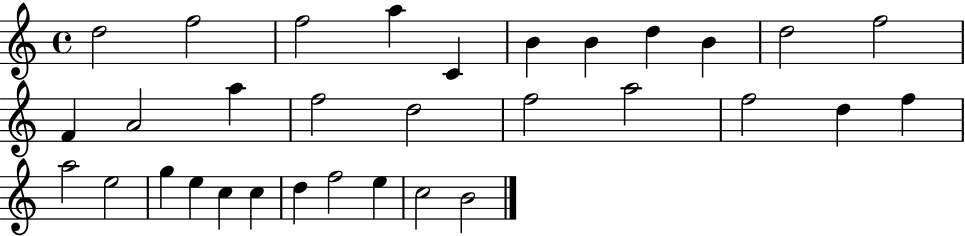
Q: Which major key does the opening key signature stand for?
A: C major